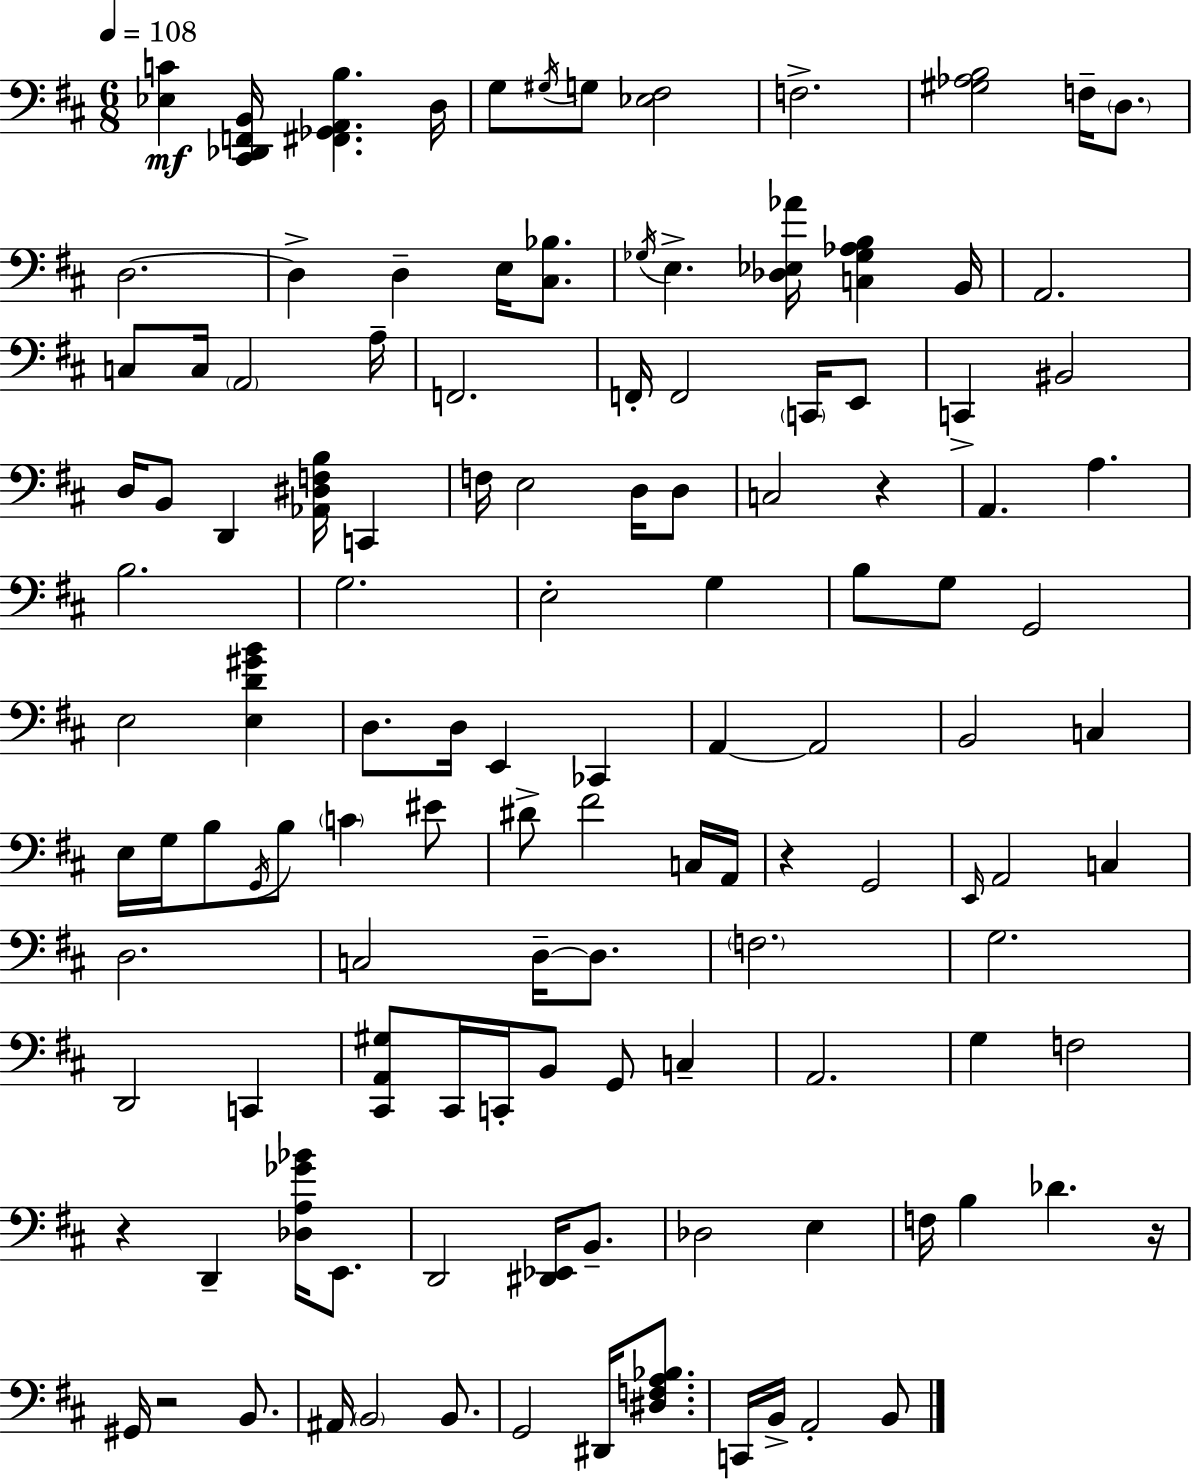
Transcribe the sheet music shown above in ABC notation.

X:1
T:
M:6/8
L:1/8
Q:1/4=108
K:D clef=bass
!mf![_E,=C]2 [^C,,_D,,=F,,B,,]/2 [^F,,_G,,A,,B,]3 =D,/2 | G, {/^G,/2} =G, [_E,F,]4 | !accent!=F,6 | [^G,_A,B,]4 !tenuto!=F,/2 D,3/2 |
D,6- | !accent!D,2 !tenuto!D,2 E,/2 [C,_B,]3/2 | {/_G,/2} !accent!E,3 [_D,_E,_A]/2 [=C,_G,_A,B,]2 B,,/2 | A,,6 |
=C, =C,/2 A,,4 !tenuto!A,/2 | =F,,6 | .=F,,/2 =F,,4 =C,,/2 E,, | !accent!=C,,2 ^B,,4 |
D,/2 B,, D,,2 [_A,,^D,=F,B,]/2 =C,,2 | =F,/2 E,4 D,/2 D, | =C,4 z2 | A,,3 A,3 |
B,6 | G,6 | .E,4 G,2 | B, G, G,,4 |
E,4 [E,D^GB]2 | D,3/2 D,/2 E,,2 _C,,2 | A,,2- A,,4 | B,,4 =C,2 |
E,/2 G,/2 B, {/G,,/2} B, =C2 ^E | !accent!^D F4 =C,/2 A,,/2 | z2 G,,4 | {E,,/2} A,,4 =C,2 |
D,6 | =C,4 !tenuto!D,/2- D,3/2 | =F,6 | G,6 |
D,,4 =C,,2 | [C,,A,,^G,] C,,/2 .=C,,/2 B,, =G,, !tenuto!=C,2 | A,,6 | G,2 =F,4 |
z2 !tenuto!D,,2 [_D,A,_G_B]/2 E,,3/2 | D,,4 [^D,,_E,,]/2 !tenuto!B,,3/2 | _D,4 E,2 | =F,/2 B,2 _D3 z/2 |
^G,,/2 z4 B,,3/2 | ^A,,/2 B,,4 B,,3/2 | G,,4 ^D,,/2 [^D,=F,A,_B,]3/2 | =C,,/2 !accent!B,,/2 .A,,4 B,, |]